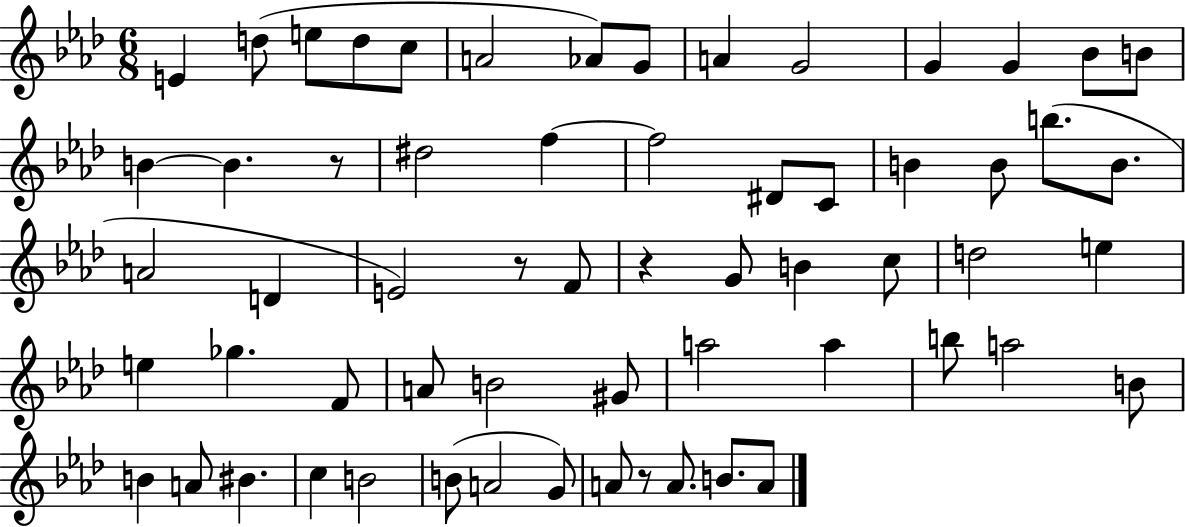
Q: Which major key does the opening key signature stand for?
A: Ab major